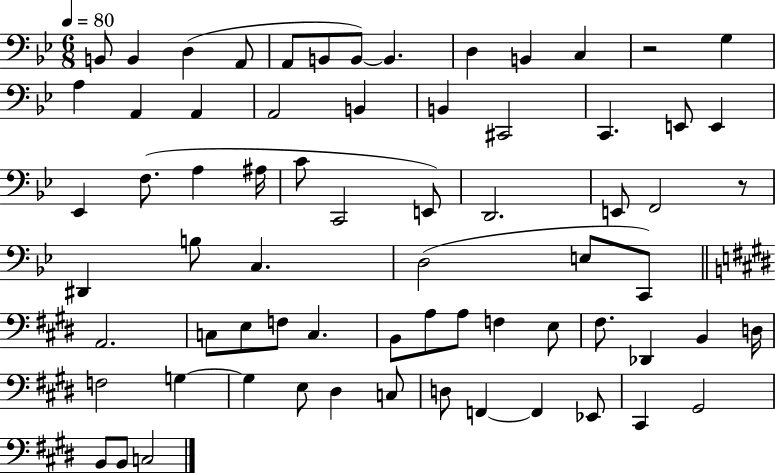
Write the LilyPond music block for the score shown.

{
  \clef bass
  \numericTimeSignature
  \time 6/8
  \key bes \major
  \tempo 4 = 80
  b,8 b,4 d4( a,8 | a,8 b,8 b,8~) b,4. | d4 b,4 c4 | r2 g4 | \break a4 a,4 a,4 | a,2 b,4 | b,4 cis,2 | c,4. e,8 e,4 | \break ees,4 f8.( a4 ais16 | c'8 c,2 e,8) | d,2. | e,8 f,2 r8 | \break dis,4 b8 c4. | d2( e8 c,8) | \bar "||" \break \key e \major a,2. | c8 e8 f8 c4. | b,8 a8 a8 f4 e8 | fis8. des,4 b,4 d16 | \break f2 g4~ | g4 e8 dis4 c8 | d8 f,4~ f,4 ees,8 | cis,4 gis,2 | \break b,8 b,8 c2 | \bar "|."
}